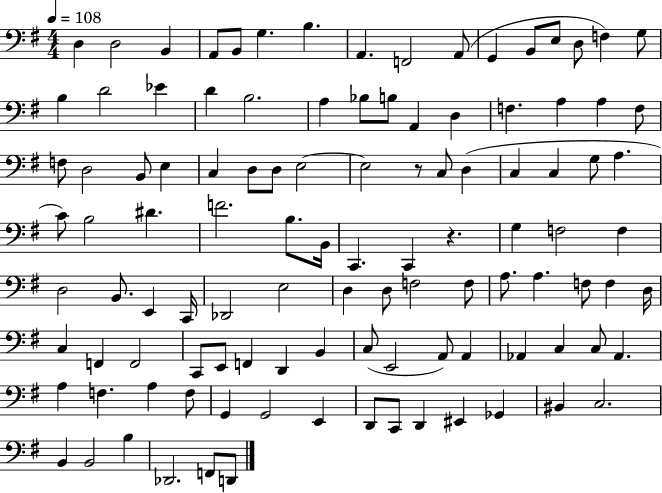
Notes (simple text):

D3/q D3/h B2/q A2/e B2/e G3/q. B3/q. A2/q. F2/h A2/e G2/q B2/e E3/e D3/e F3/q G3/e B3/q D4/h Eb4/q D4/q B3/h. A3/q Bb3/e B3/e A2/q D3/q F3/q. A3/q A3/q F3/e F3/e D3/h B2/e E3/q C3/q D3/e D3/e E3/h E3/h R/e C3/e D3/q C3/q C3/q G3/e A3/q. C4/e B3/h D#4/q. F4/h. B3/e. B2/s C2/q. C2/q R/q. G3/q F3/h F3/q D3/h B2/e. E2/q C2/s Db2/h E3/h D3/q D3/e F3/h F3/e A3/e. A3/q. F3/e F3/q D3/s C3/q F2/q F2/h C2/e E2/e F2/q D2/q B2/q C3/e E2/h A2/e A2/q Ab2/q C3/q C3/e Ab2/q. A3/q F3/q. A3/q F3/e G2/q G2/h E2/q D2/e C2/e D2/q E#2/q Gb2/q B#2/q C3/h. B2/q B2/h B3/q Db2/h. F2/e D2/e